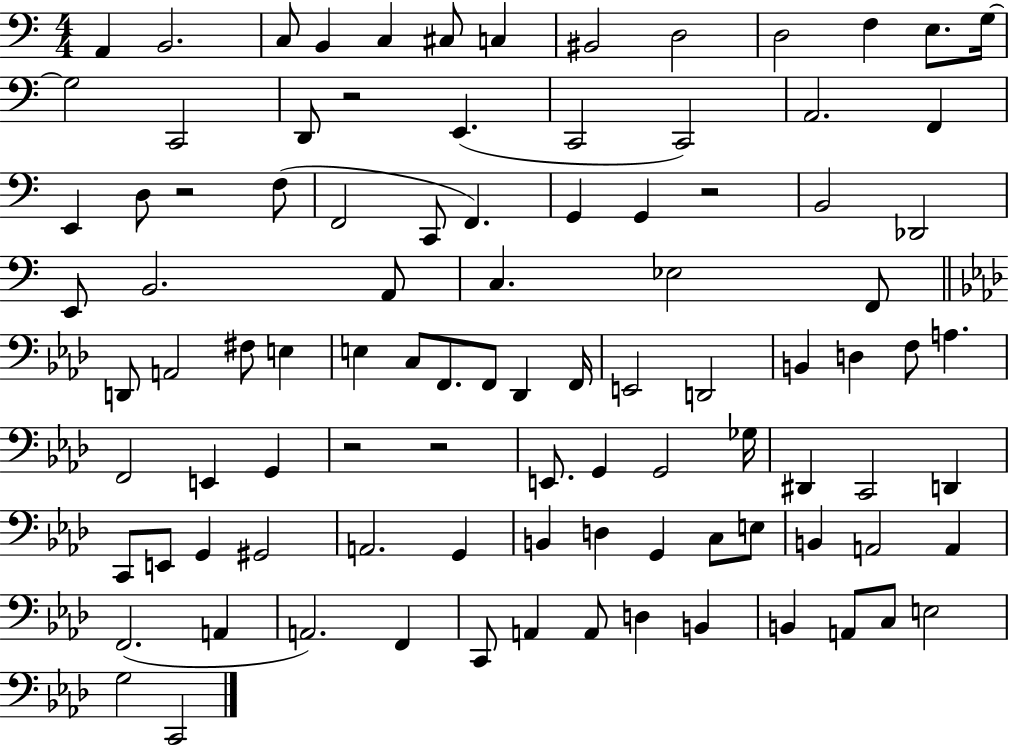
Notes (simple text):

A2/q B2/h. C3/e B2/q C3/q C#3/e C3/q B#2/h D3/h D3/h F3/q E3/e. G3/s G3/h C2/h D2/e R/h E2/q. C2/h C2/h A2/h. F2/q E2/q D3/e R/h F3/e F2/h C2/e F2/q. G2/q G2/q R/h B2/h Db2/h E2/e B2/h. A2/e C3/q. Eb3/h F2/e D2/e A2/h F#3/e E3/q E3/q C3/e F2/e. F2/e Db2/q F2/s E2/h D2/h B2/q D3/q F3/e A3/q. F2/h E2/q G2/q R/h R/h E2/e. G2/q G2/h Gb3/s D#2/q C2/h D2/q C2/e E2/e G2/q G#2/h A2/h. G2/q B2/q D3/q G2/q C3/e E3/e B2/q A2/h A2/q F2/h. A2/q A2/h. F2/q C2/e A2/q A2/e D3/q B2/q B2/q A2/e C3/e E3/h G3/h C2/h